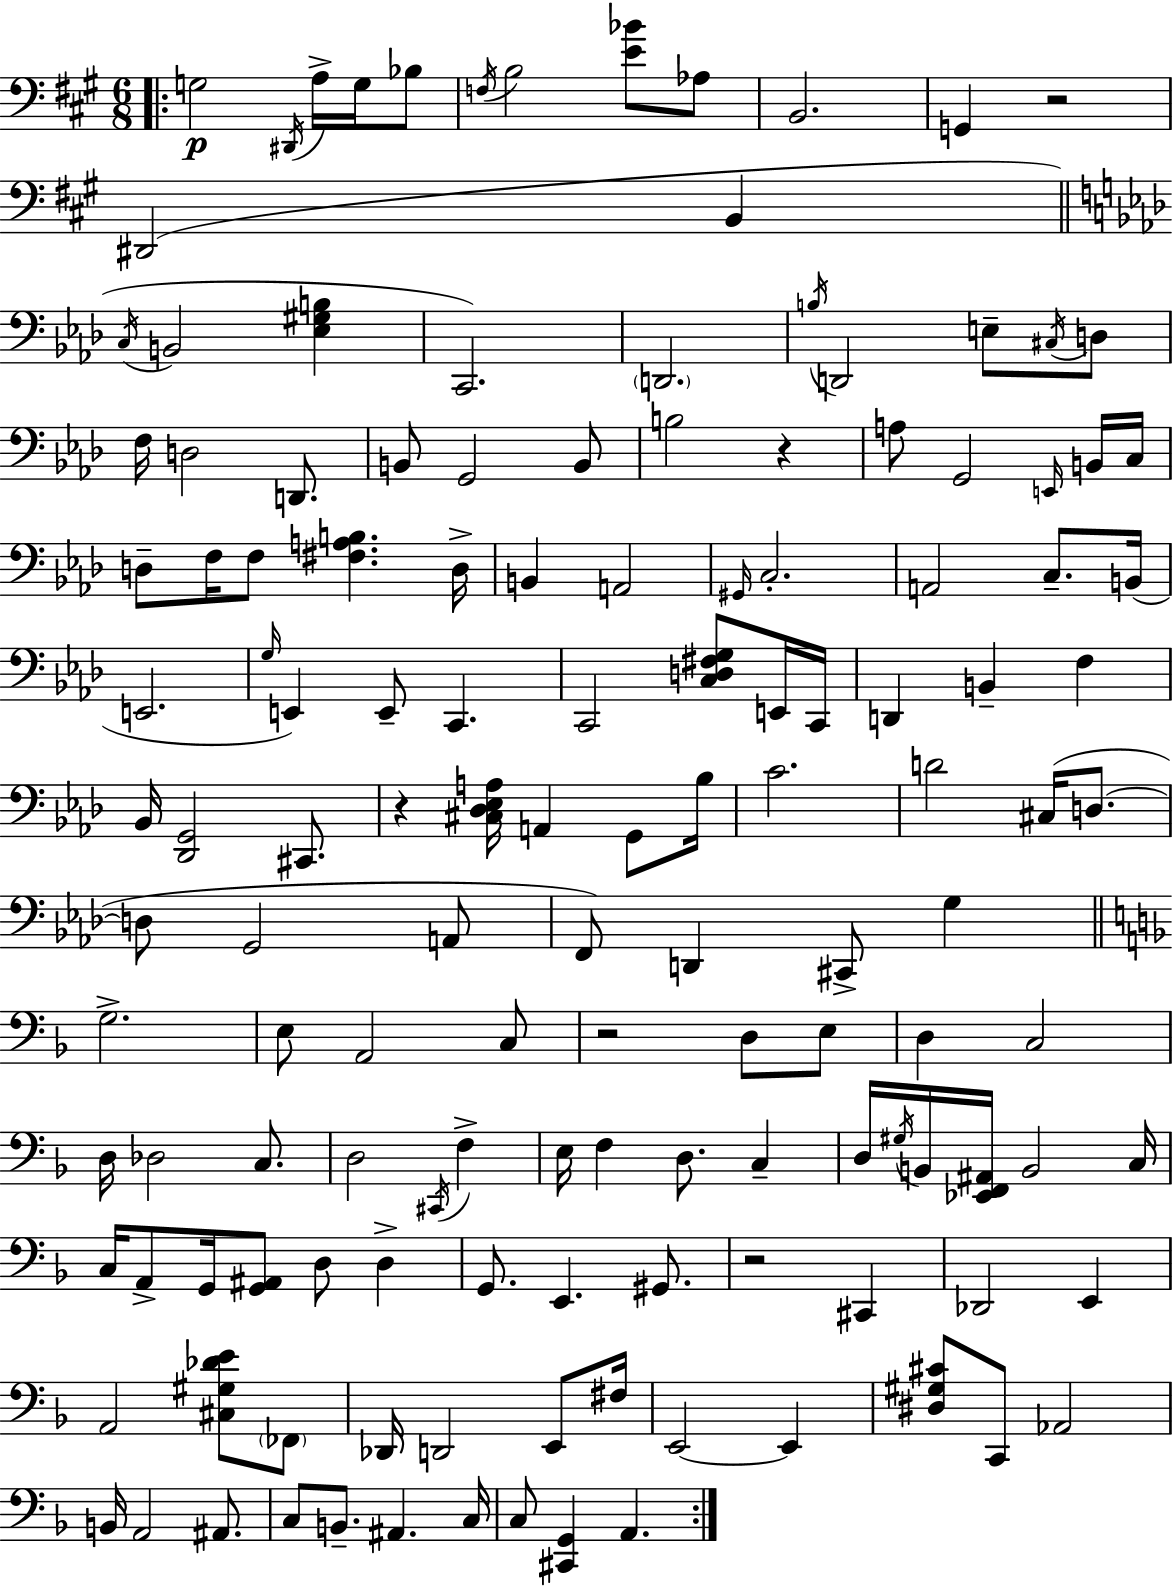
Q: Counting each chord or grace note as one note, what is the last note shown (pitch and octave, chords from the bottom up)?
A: A2